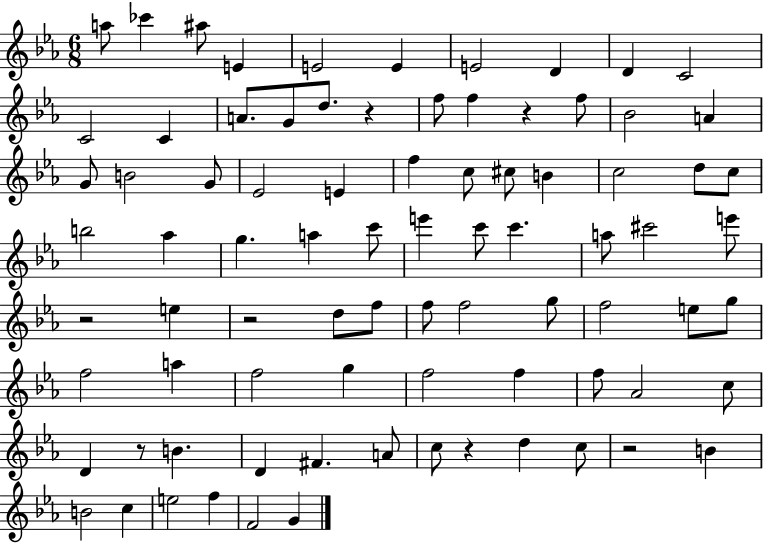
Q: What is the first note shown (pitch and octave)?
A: A5